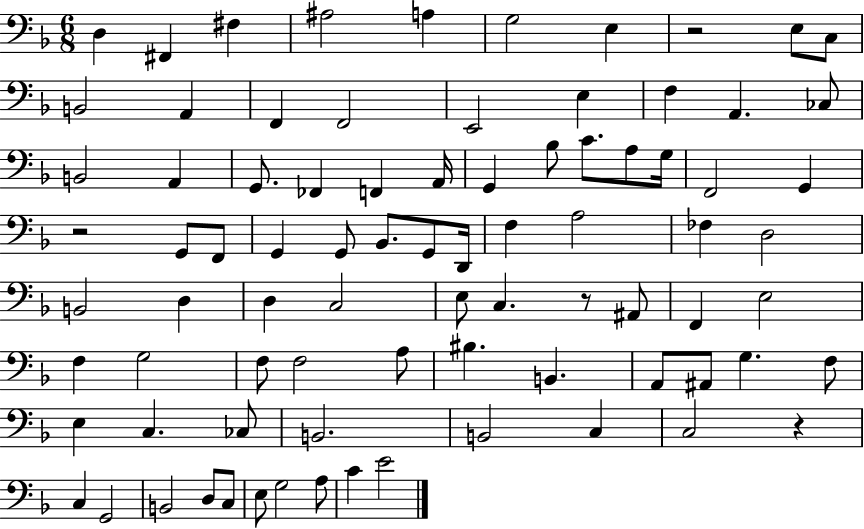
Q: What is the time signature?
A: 6/8